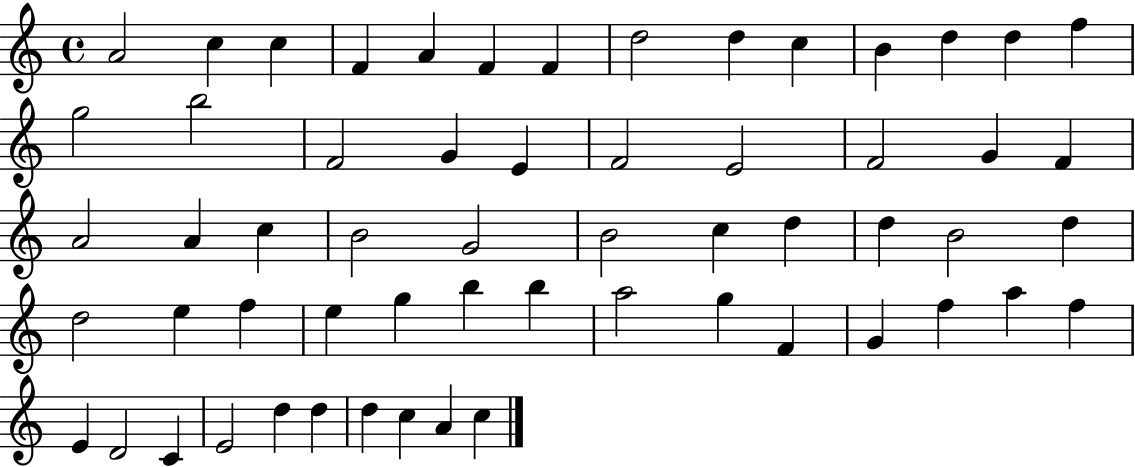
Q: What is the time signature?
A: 4/4